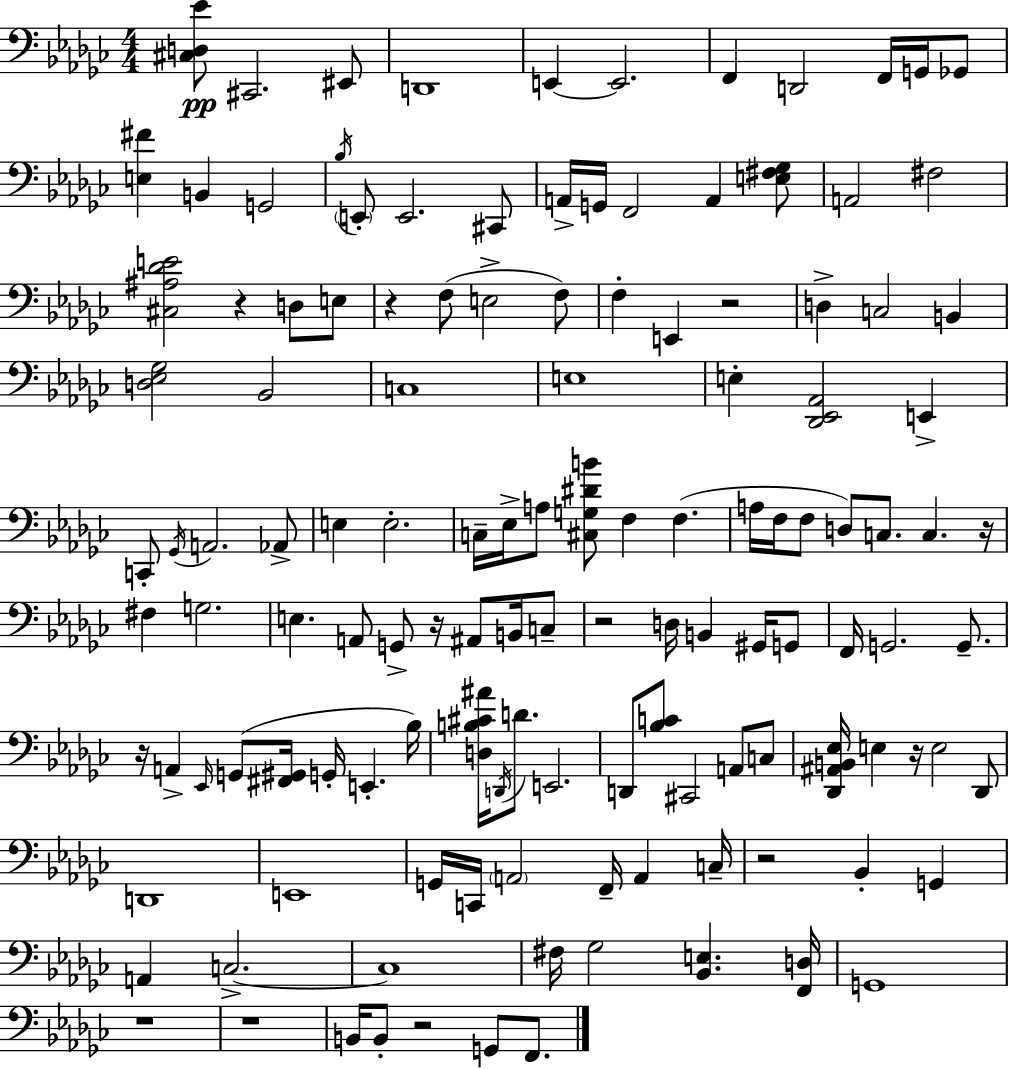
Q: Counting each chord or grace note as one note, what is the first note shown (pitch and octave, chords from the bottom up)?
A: [C#3,D3,Eb4]